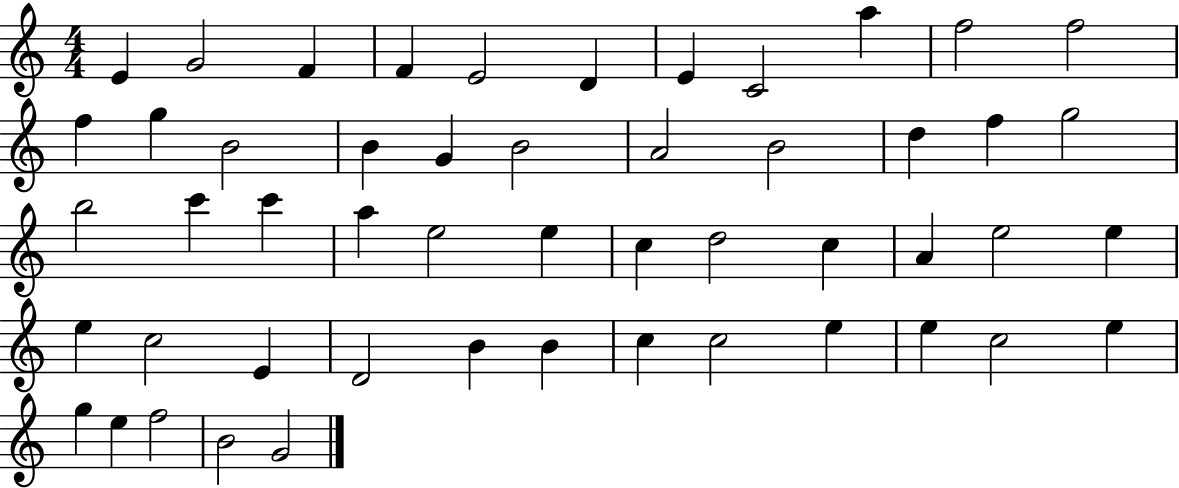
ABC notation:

X:1
T:
M:4/4
L:1/8
K:C
E2 G4 F2 | F2 E4 D2 | E2 C4 a2 | f4 f4 |
f2 g2 B4 | B2 G2 B4 | A4 B4 | d2 f2 g4 |
b4 c'2 c'2 | a2 e4 e2 | c2 d4 c2 | A2 e4 e2 |
e2 c4 E2 | D4 B2 B2 | c2 c4 e2 | e2 c4 e2 |
g2 e2 f4 | B4 G4 |]